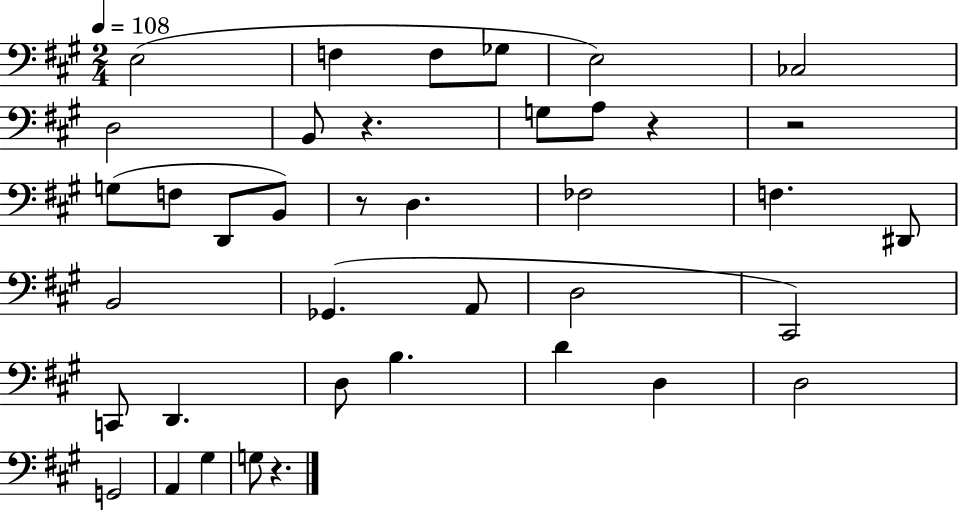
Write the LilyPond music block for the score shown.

{
  \clef bass
  \numericTimeSignature
  \time 2/4
  \key a \major
  \tempo 4 = 108
  e2( | f4 f8 ges8 | e2) | ces2 | \break d2 | b,8 r4. | g8 a8 r4 | r2 | \break g8( f8 d,8 b,8) | r8 d4. | fes2 | f4. dis,8 | \break b,2 | ges,4.( a,8 | d2 | cis,2) | \break c,8 d,4. | d8 b4. | d'4 d4 | d2 | \break g,2 | a,4 gis4 | g8 r4. | \bar "|."
}